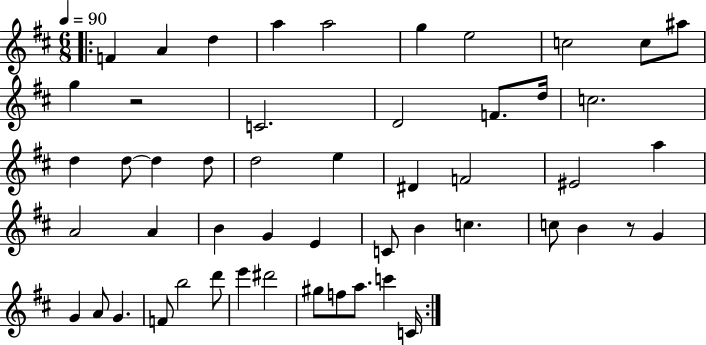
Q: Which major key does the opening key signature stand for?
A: D major